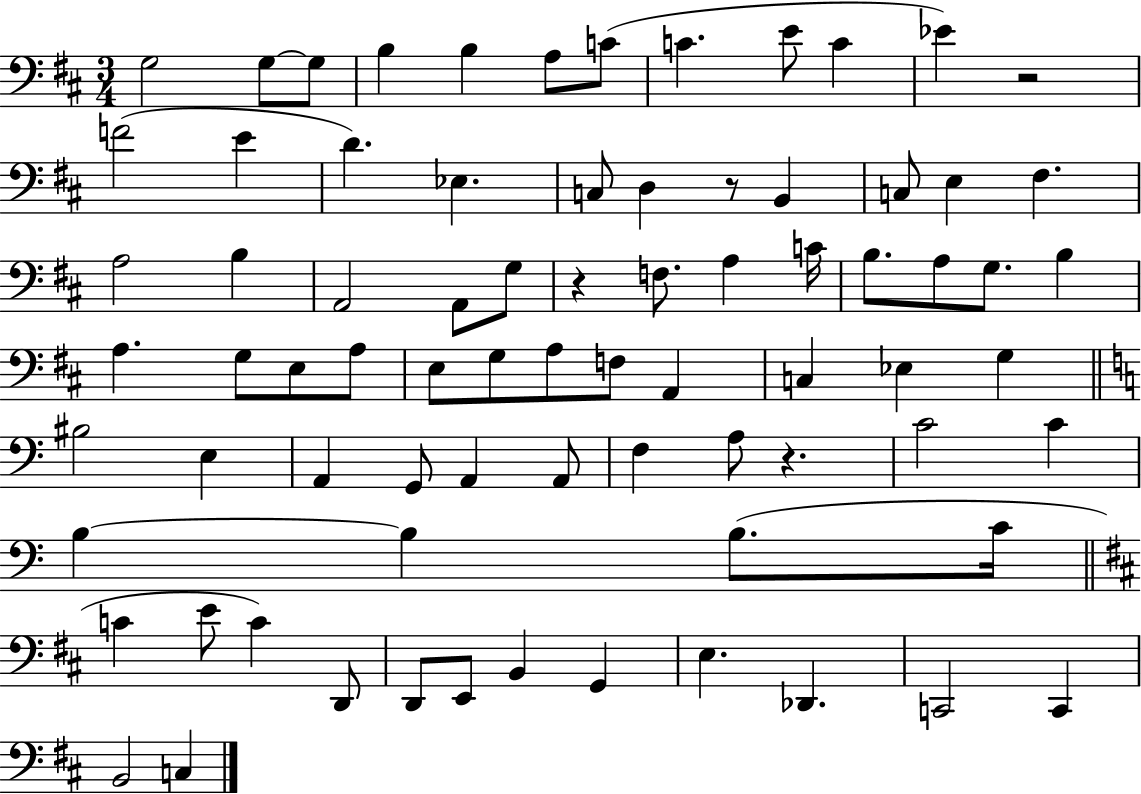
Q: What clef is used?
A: bass